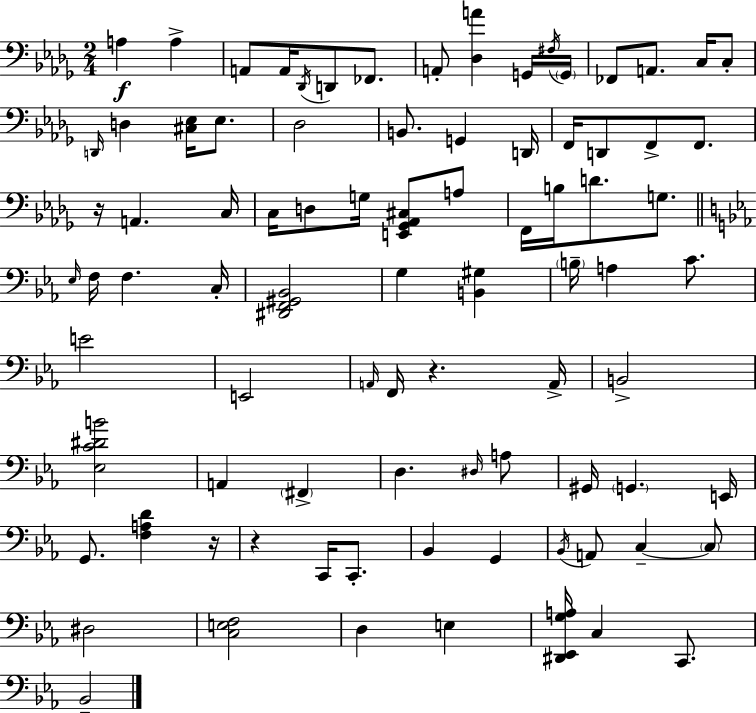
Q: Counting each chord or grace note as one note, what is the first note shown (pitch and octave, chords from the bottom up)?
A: A3